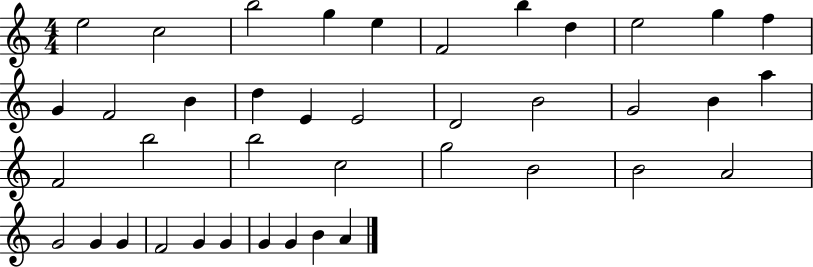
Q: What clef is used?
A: treble